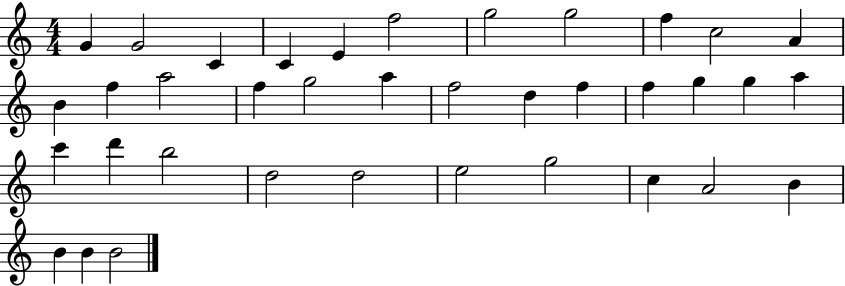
{
  \clef treble
  \numericTimeSignature
  \time 4/4
  \key c \major
  g'4 g'2 c'4 | c'4 e'4 f''2 | g''2 g''2 | f''4 c''2 a'4 | \break b'4 f''4 a''2 | f''4 g''2 a''4 | f''2 d''4 f''4 | f''4 g''4 g''4 a''4 | \break c'''4 d'''4 b''2 | d''2 d''2 | e''2 g''2 | c''4 a'2 b'4 | \break b'4 b'4 b'2 | \bar "|."
}